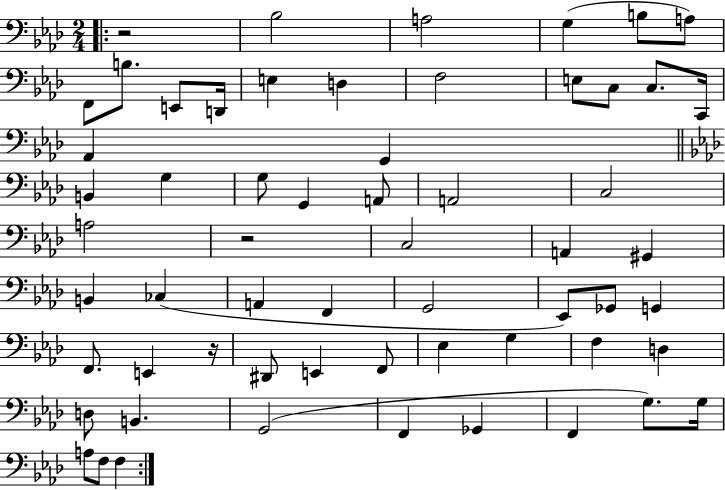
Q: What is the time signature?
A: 2/4